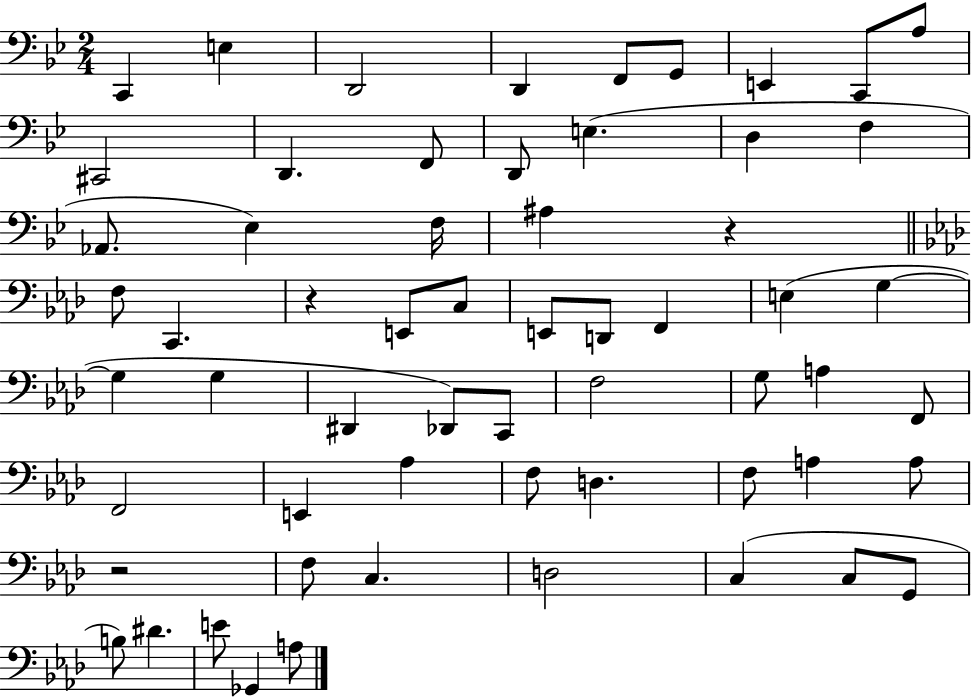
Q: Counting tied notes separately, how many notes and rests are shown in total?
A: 60